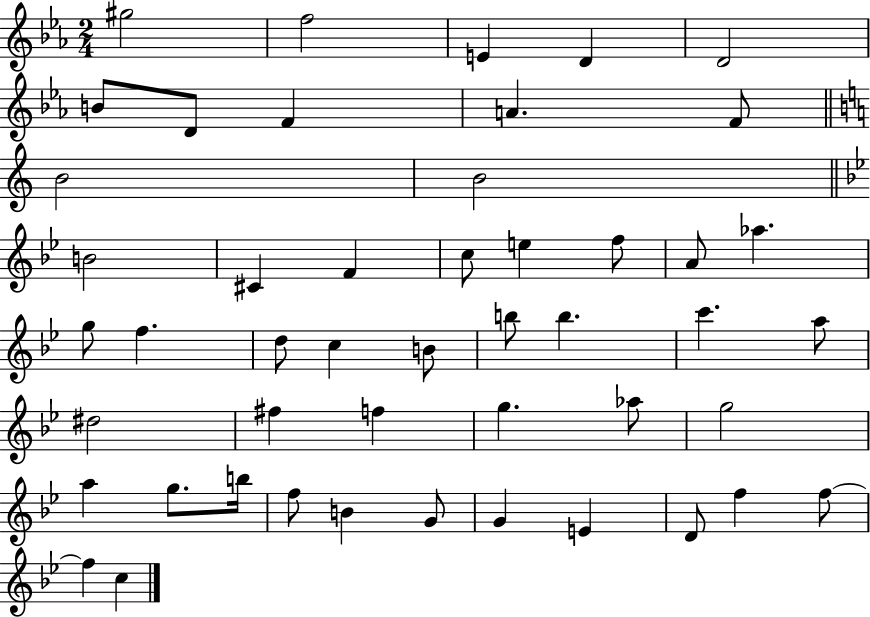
{
  \clef treble
  \numericTimeSignature
  \time 2/4
  \key ees \major
  gis''2 | f''2 | e'4 d'4 | d'2 | \break b'8 d'8 f'4 | a'4. f'8 | \bar "||" \break \key c \major b'2 | b'2 | \bar "||" \break \key bes \major b'2 | cis'4 f'4 | c''8 e''4 f''8 | a'8 aes''4. | \break g''8 f''4. | d''8 c''4 b'8 | b''8 b''4. | c'''4. a''8 | \break dis''2 | fis''4 f''4 | g''4. aes''8 | g''2 | \break a''4 g''8. b''16 | f''8 b'4 g'8 | g'4 e'4 | d'8 f''4 f''8~ | \break f''4 c''4 | \bar "|."
}